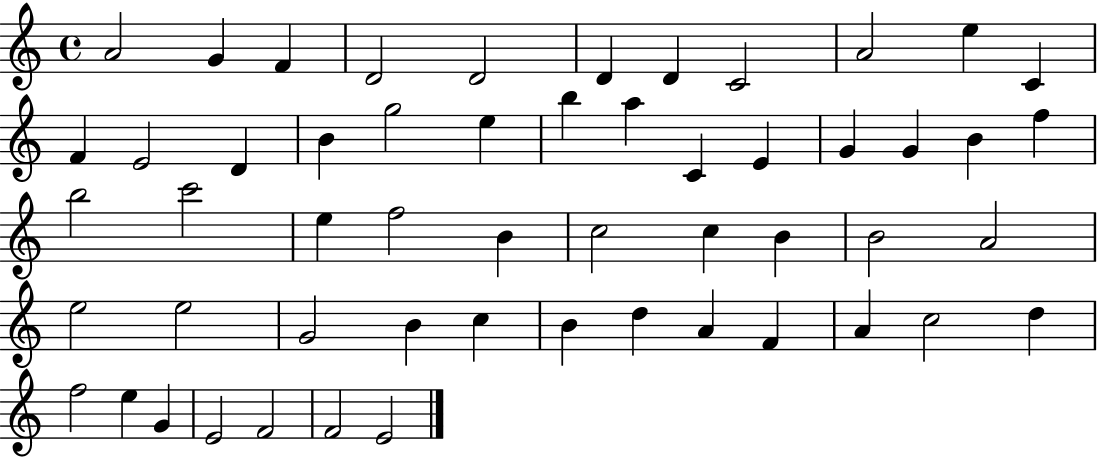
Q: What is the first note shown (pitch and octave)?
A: A4